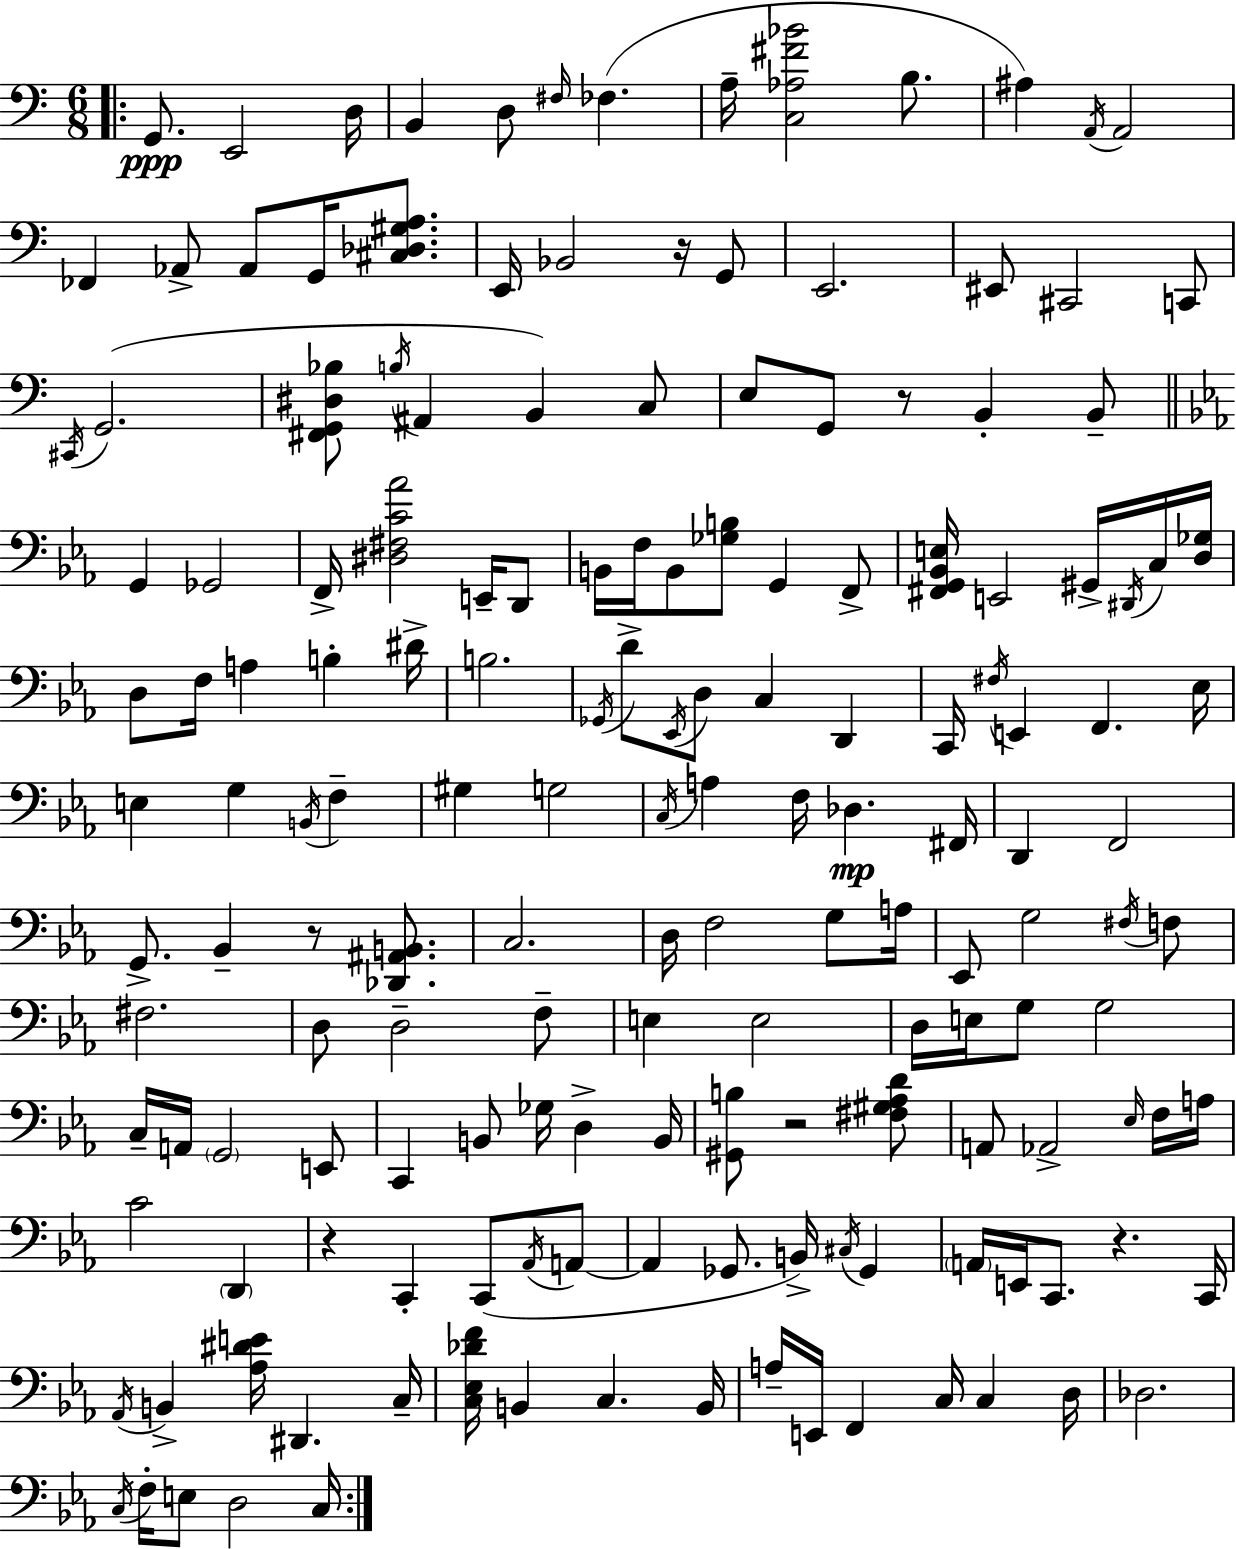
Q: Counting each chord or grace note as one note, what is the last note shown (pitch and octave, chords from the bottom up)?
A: C3